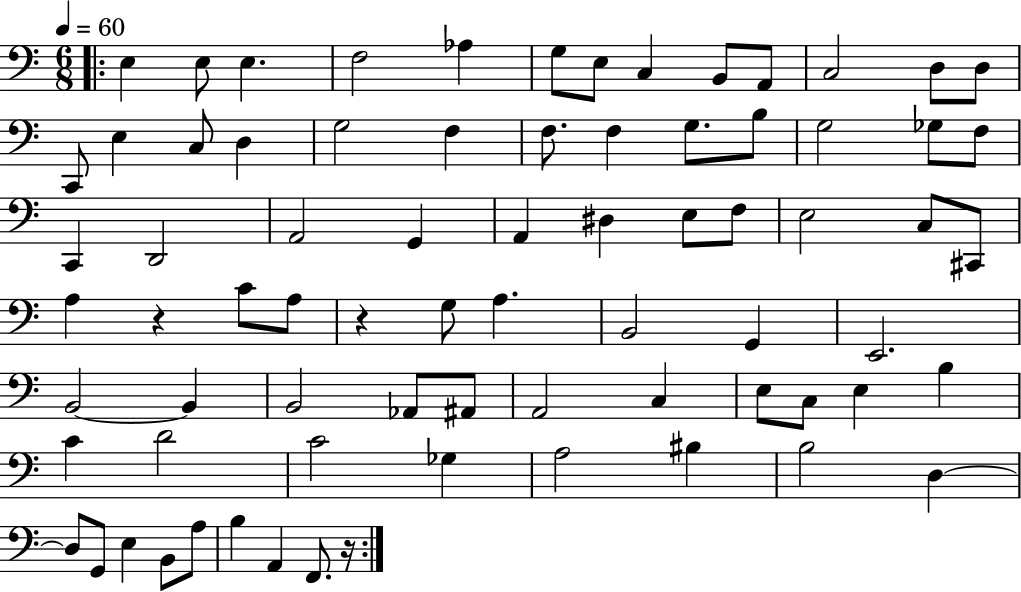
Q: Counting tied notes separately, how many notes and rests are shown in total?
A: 75